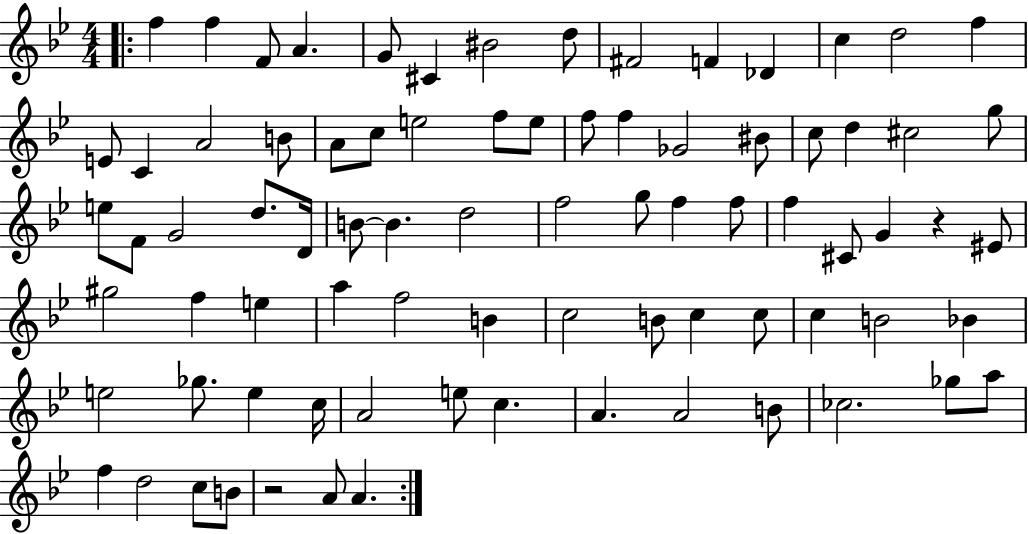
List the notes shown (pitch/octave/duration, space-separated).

F5/q F5/q F4/e A4/q. G4/e C#4/q B#4/h D5/e F#4/h F4/q Db4/q C5/q D5/h F5/q E4/e C4/q A4/h B4/e A4/e C5/e E5/h F5/e E5/e F5/e F5/q Gb4/h B#4/e C5/e D5/q C#5/h G5/e E5/e F4/e G4/h D5/e. D4/s B4/e B4/q. D5/h F5/h G5/e F5/q F5/e F5/q C#4/e G4/q R/q E#4/e G#5/h F5/q E5/q A5/q F5/h B4/q C5/h B4/e C5/q C5/e C5/q B4/h Bb4/q E5/h Gb5/e. E5/q C5/s A4/h E5/e C5/q. A4/q. A4/h B4/e Cb5/h. Gb5/e A5/e F5/q D5/h C5/e B4/e R/h A4/e A4/q.